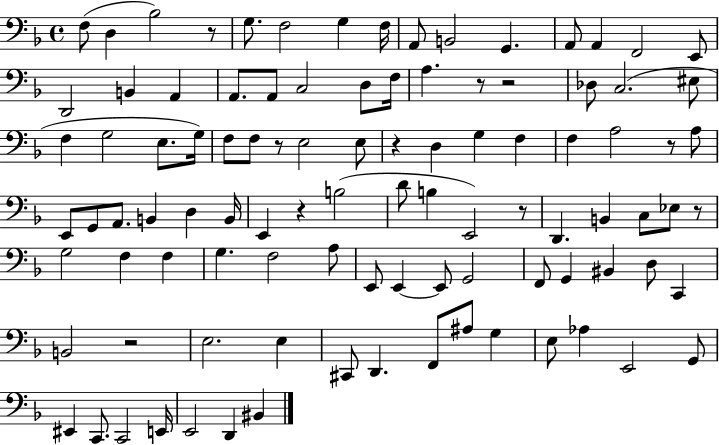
F3/e D3/q Bb3/h R/e G3/e. F3/h G3/q F3/s A2/e B2/h G2/q. A2/e A2/q F2/h E2/e D2/h B2/q A2/q A2/e. A2/e C3/h D3/e F3/s A3/q. R/e R/h Db3/e C3/h. E#3/e F3/q G3/h E3/e. G3/s F3/e F3/e R/e E3/h E3/e R/q D3/q G3/q F3/q F3/q A3/h R/e A3/e E2/e G2/e A2/e. B2/q D3/q B2/s E2/q R/q B3/h D4/e B3/q E2/h R/e D2/q. B2/q C3/e Eb3/e R/e G3/h F3/q F3/q G3/q. F3/h A3/e E2/e E2/q E2/e G2/h F2/e G2/q B#2/q D3/e C2/q B2/h R/h E3/h. E3/q C#2/e D2/q. F2/e A#3/e G3/q E3/e Ab3/q E2/h G2/e E#2/q C2/e. C2/h E2/s E2/h D2/q B#2/q